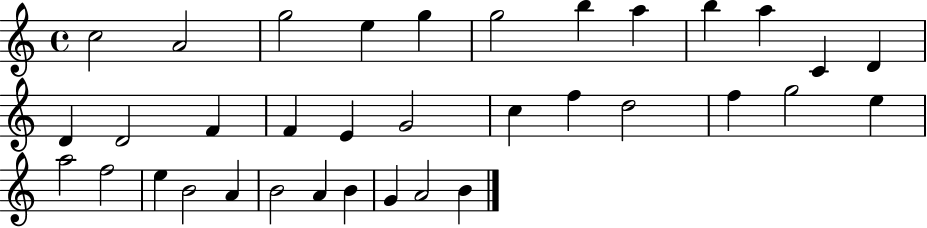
{
  \clef treble
  \time 4/4
  \defaultTimeSignature
  \key c \major
  c''2 a'2 | g''2 e''4 g''4 | g''2 b''4 a''4 | b''4 a''4 c'4 d'4 | \break d'4 d'2 f'4 | f'4 e'4 g'2 | c''4 f''4 d''2 | f''4 g''2 e''4 | \break a''2 f''2 | e''4 b'2 a'4 | b'2 a'4 b'4 | g'4 a'2 b'4 | \break \bar "|."
}